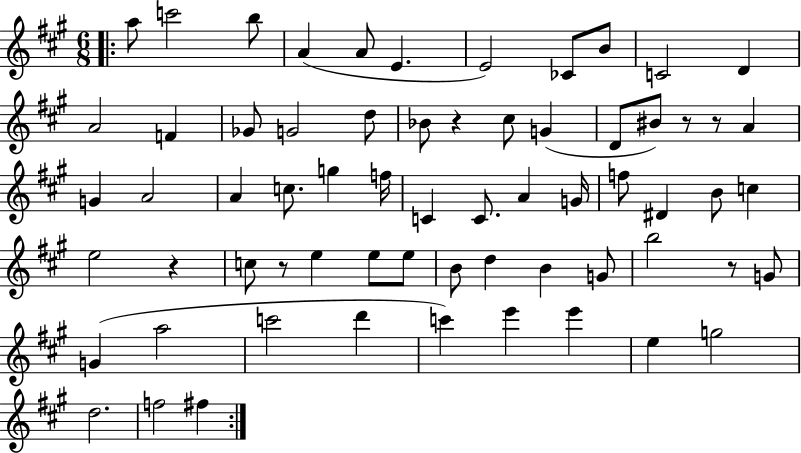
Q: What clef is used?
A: treble